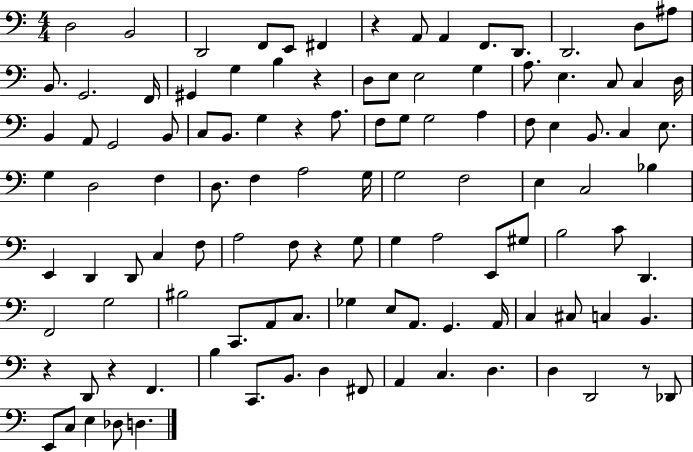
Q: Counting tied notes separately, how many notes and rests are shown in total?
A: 112